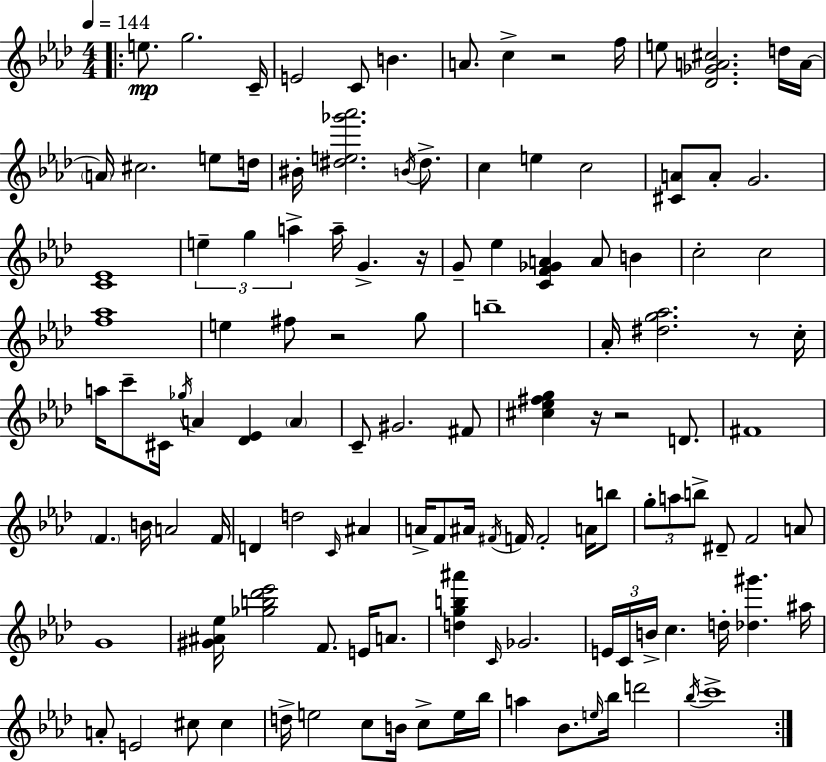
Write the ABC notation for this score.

X:1
T:
M:4/4
L:1/8
Q:1/4=144
K:Fm
|: !mp!=e3/2 g6 !tenuto!C/2 | =E4 C =B3 | =A3/2 !accent!c2 z4 f/2 | =e [D_G=A^c]6 =d/2 =A/2- |
=A/2 ^c6 =e =d/2 | .^B/2 [^d=e_g'a']6 {/=B/2} !accent!^d3/2 | c2 =e2 c4 | [^C=A] .=A G6 |
[CE]8 | (3!tenuto!=e2 g2 !accent!=a2 !tenuto!=a/2 !accent!G3 z/2 | !tenuto!G e2 [CF_G=A]2 =A =B2 | .c4 c4 |
[fa]8 | =e2 ^f z4 g | !tenuto!=b8 | .A/2 [^dga]6 z .c/2 |
=a/2 !tenuto!c' ^C/2 {/_g/2} =A2 [DE]2 =A2 | !tenuto!C ^G6 ^F | [^ce^fg]2 z/2 z4 =D3/2 | ^F8 |
F3 =B/2 =A4 F/2 | =D2 =d4 {C/2} ^A2 | !accent!=A/2 F ^A/2 {/^F/2} =F/2 .=F4 =A/2 =b | (3.g =a !accent!=b !tenuto!^D F4 =A |
G8 | [^G^Ae]/2 [_g=bd'e']4 F3/2 =E/2 =A3/2 | [=dg=b^a']2 {C/2} _G6 | (3=E/2 C/2 !accent!=B/2 c3 .=d/2 [_d^g']3 ^a/2 |
.=A =E4 ^c ^c2 | !accent!=d/2 =e4 c =B/2 !accent!c =e/2 _b/2 | =a2 B3/2 {=e/2} b/2 =d'4 | {/b/2} !accent!c'8 :|